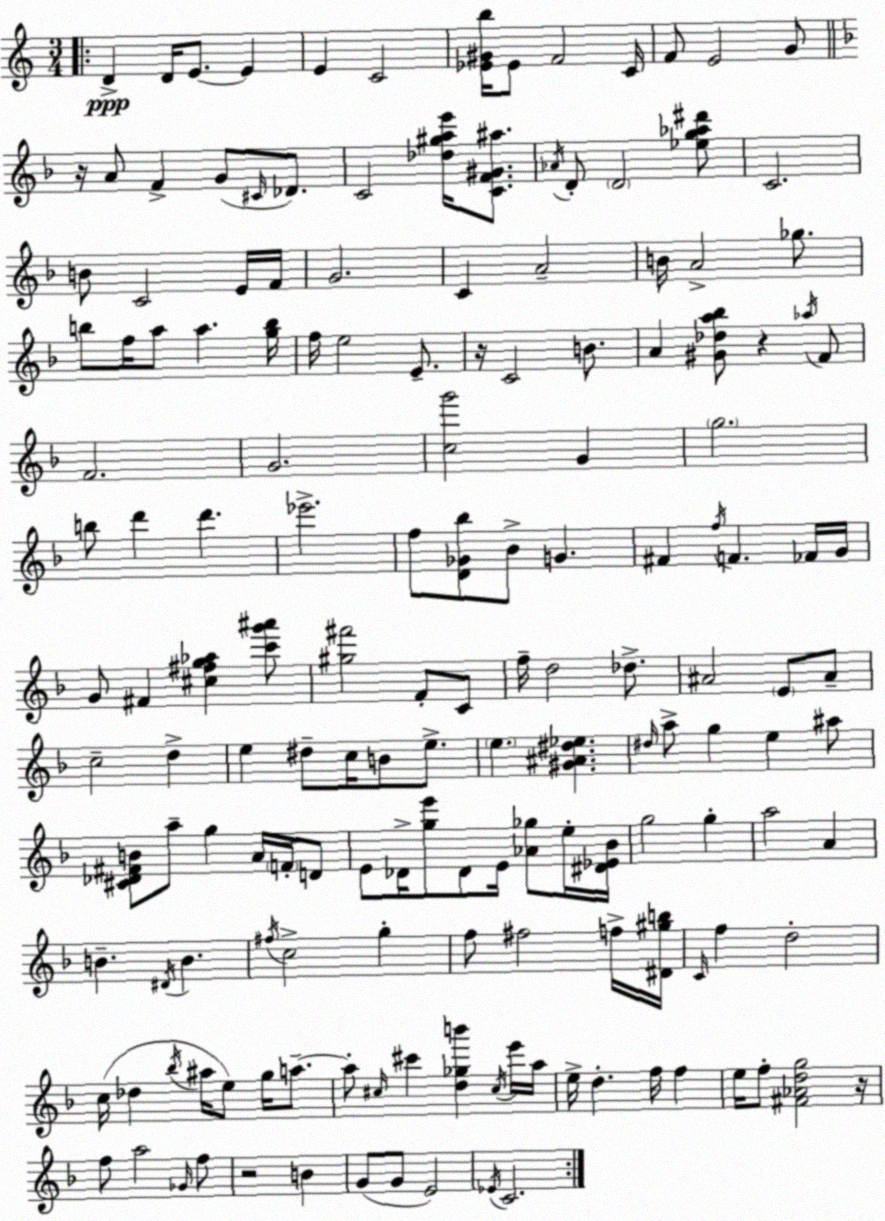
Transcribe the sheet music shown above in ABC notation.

X:1
T:
M:3/4
L:1/8
K:Am
|: !ppp!!accent!D2 D/2 E3/2- E2 | E2 C4 | [_E^Gb]/2 _E F4 C/2 | F E4 G ||
K:F
z/2 A !accent!F2 (G {^C/2} _D3/2) | C4 [_d^gae']/2 [CF^G^a]3/2 | {/_A/2} .D D4 [_eg_a^d'] | C6 |
=B C4 E/2 F/2 | G6 | C2 !tenuto!A4 | =B/2 !accent!A4 _g3/2 |
=b f/2 a a3 [g=b]/2 | f/2 e4 !tenuto!E3/2 | z/2 C4 =B3/2 | A2 [^G_dab] z2 {/_a/2} F |
F6 | G6 | [cg']4 G2 | g6 |
=b d'2 d'3 | !accent!_e'6 | f [D_Gb] !accent!B =G3 | ^F2 {/=f/2} =F3 _F/2 G/2 |
G ^F2 [^c^fg_a]2 [=c'g'^a'] | [^g^f']4 .=F C | !tenuto!f/2 d4 !accent!_d3/2 | ^A4 E !tenuto!^A |
!tenuto!c4 !accent!d2 | e2 !tenuto!^d c/2 =B !accent!e3/2 | e3 [^G^A^d_e]3 | {^d/2} !accent!a g2 e2 ^a |
[^C_D^F=B] !tenuto!a g2 A/2 .=F/2 =D | E !accent!_D/2 [ge'] _D E/2 [_A_g] .e/2 [^D_EB]/2 | g4 .g2 | a4 A2 |
!tenuto!=B3 {/^D/2} =B3 | {/^f/2} !accent!c4 .g2 | f ^f4 !accent!=f/2 [^D^g=b]/2 | {C/2} f2 .d4 |
(c/2 _d2 {/b/2} ^a/2 e) g/2 !tenuto!=a3/2- | .a {^c/2} ^c'2 [d_g=b']2 {/^c/2} e'/2 a/2 | !accent!e/2 .d3 f/2 f2 | e/2 .f [^F_Adg]4 z/2 |
f a4 {_G/2} f | z4 =B2 | (G G E4) | {/_E/2} C6 :|